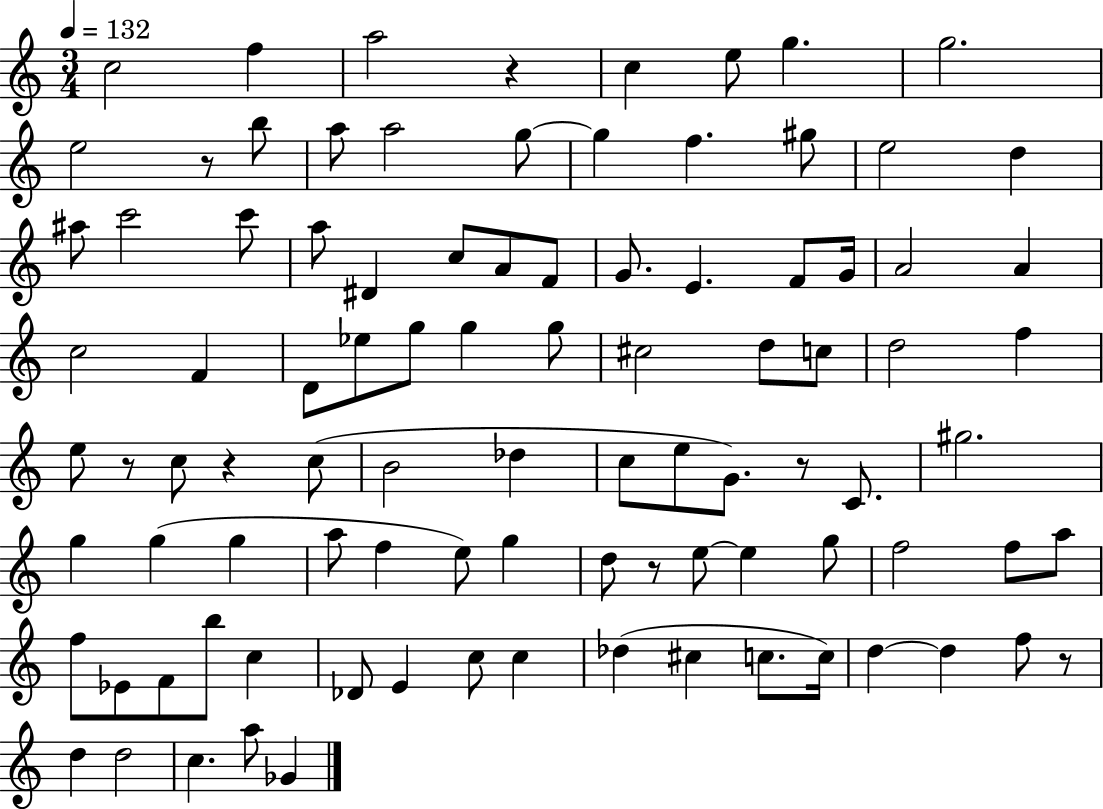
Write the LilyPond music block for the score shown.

{
  \clef treble
  \numericTimeSignature
  \time 3/4
  \key c \major
  \tempo 4 = 132
  c''2 f''4 | a''2 r4 | c''4 e''8 g''4. | g''2. | \break e''2 r8 b''8 | a''8 a''2 g''8~ | g''4 f''4. gis''8 | e''2 d''4 | \break ais''8 c'''2 c'''8 | a''8 dis'4 c''8 a'8 f'8 | g'8. e'4. f'8 g'16 | a'2 a'4 | \break c''2 f'4 | d'8 ees''8 g''8 g''4 g''8 | cis''2 d''8 c''8 | d''2 f''4 | \break e''8 r8 c''8 r4 c''8( | b'2 des''4 | c''8 e''8 g'8.) r8 c'8. | gis''2. | \break g''4 g''4( g''4 | a''8 f''4 e''8) g''4 | d''8 r8 e''8~ e''4 g''8 | f''2 f''8 a''8 | \break f''8 ees'8 f'8 b''8 c''4 | des'8 e'4 c''8 c''4 | des''4( cis''4 c''8. c''16) | d''4~ d''4 f''8 r8 | \break d''4 d''2 | c''4. a''8 ges'4 | \bar "|."
}